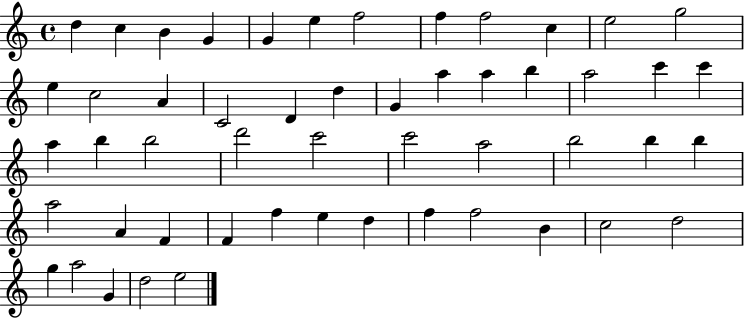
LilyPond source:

{
  \clef treble
  \time 4/4
  \defaultTimeSignature
  \key c \major
  d''4 c''4 b'4 g'4 | g'4 e''4 f''2 | f''4 f''2 c''4 | e''2 g''2 | \break e''4 c''2 a'4 | c'2 d'4 d''4 | g'4 a''4 a''4 b''4 | a''2 c'''4 c'''4 | \break a''4 b''4 b''2 | d'''2 c'''2 | c'''2 a''2 | b''2 b''4 b''4 | \break a''2 a'4 f'4 | f'4 f''4 e''4 d''4 | f''4 f''2 b'4 | c''2 d''2 | \break g''4 a''2 g'4 | d''2 e''2 | \bar "|."
}